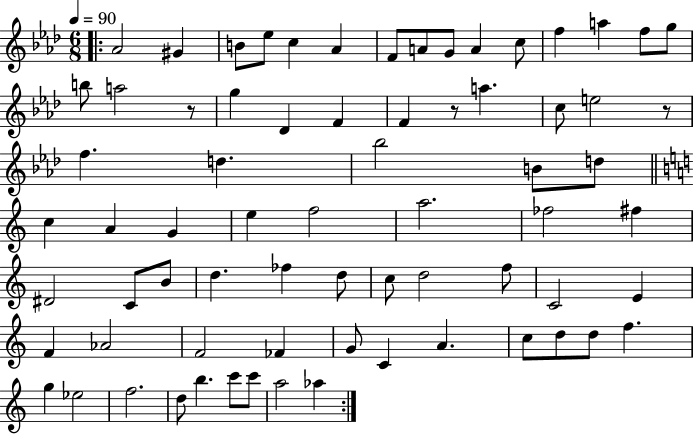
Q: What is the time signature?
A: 6/8